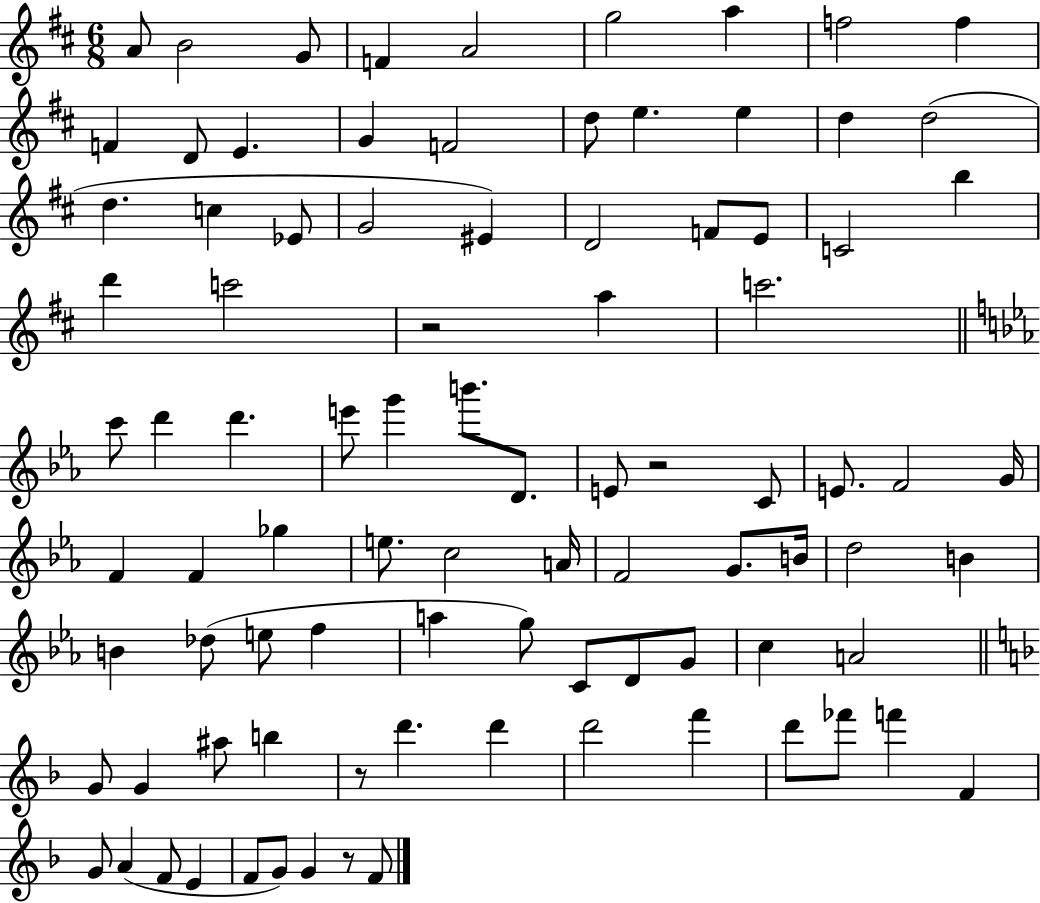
X:1
T:
M:6/8
L:1/8
K:D
A B4 G | =F2 A4 | g4 a2 | =f4 =f2 |
=F2 D E3 | G2 =F4 | d e3 e2 | d2 (d4 |
d3 =c2 _E | G4 ^E2) | D4 =F E | =C4 b2 |
d'2 =c'4 | z4 a2 | =c'6 ||
K:Eb
c' d'2 d'3 | =e' g'2 =b'3/2 D3/2 | =E z4 C | =E3/2 F4 G/2 |
F2 F2 _g2 | =e3/2 c4 =A/2 | F4 G3/2 =B/2 | d4 =B2 |
=B2 (_d =e f2 | =a2 g) C D G | c2 =A4 ||
K:F
G G2 ^a =b2 | z d'3 d'2 | d'4 f'2 | d' _f' =f'2 =F2 |
G (A2 F E2 | F G) G2 z F |]